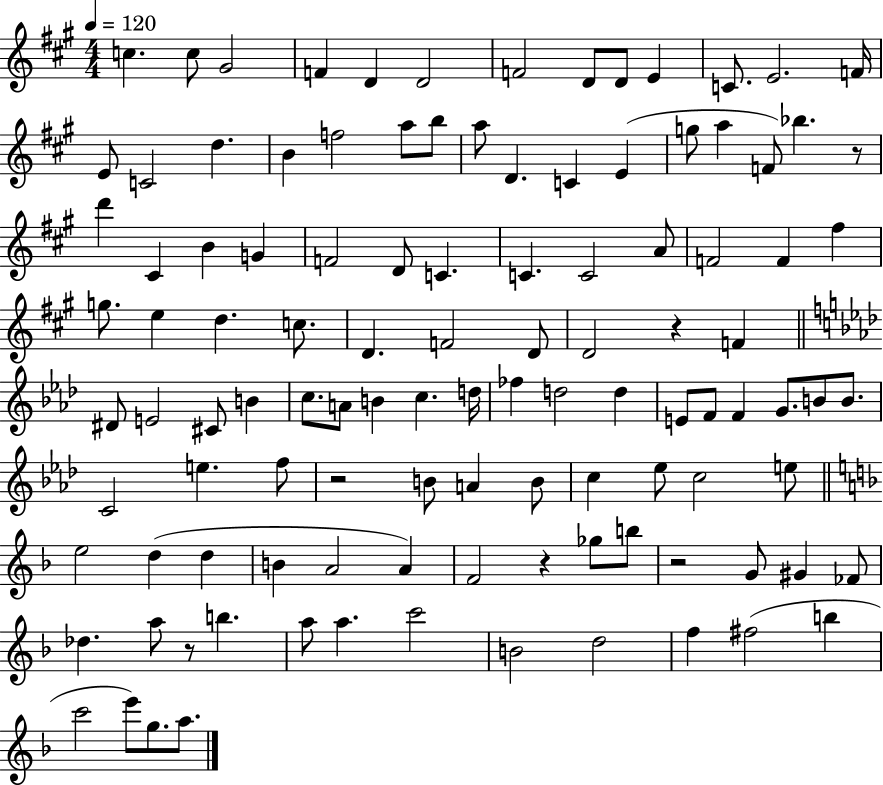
C5/q. C5/e G#4/h F4/q D4/q D4/h F4/h D4/e D4/e E4/q C4/e. E4/h. F4/s E4/e C4/h D5/q. B4/q F5/h A5/e B5/e A5/e D4/q. C4/q E4/q G5/e A5/q F4/e Bb5/q. R/e D6/q C#4/q B4/q G4/q F4/h D4/e C4/q. C4/q. C4/h A4/e F4/h F4/q F#5/q G5/e. E5/q D5/q. C5/e. D4/q. F4/h D4/e D4/h R/q F4/q D#4/e E4/h C#4/e B4/q C5/e. A4/e B4/q C5/q. D5/s Fb5/q D5/h D5/q E4/e F4/e F4/q G4/e. B4/e B4/e. C4/h E5/q. F5/e R/h B4/e A4/q B4/e C5/q Eb5/e C5/h E5/e E5/h D5/q D5/q B4/q A4/h A4/q F4/h R/q Gb5/e B5/e R/h G4/e G#4/q Fb4/e Db5/q. A5/e R/e B5/q. A5/e A5/q. C6/h B4/h D5/h F5/q F#5/h B5/q C6/h E6/e G5/e. A5/e.